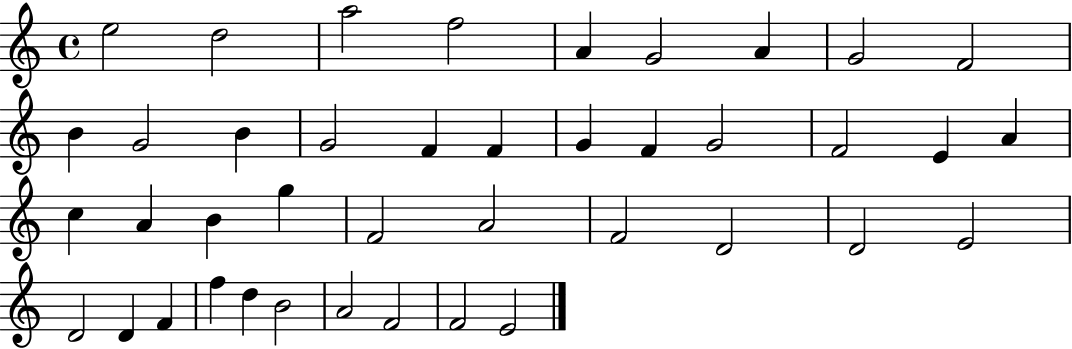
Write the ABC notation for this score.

X:1
T:
M:C
L:1/8
K:C
e4 d4 | a4 f4 | A2 G4 A2 | G4 F4 |
B2 G4 B2 | G4 F2 F2 | G2 F2 G4 | F4 E2 A2 |
c2 A2 B2 g2 | F4 A4 | F4 D4 | D4 E4 |
D4 D2 F2 | f2 d2 B4 | A4 F4 | F4 E4 |]